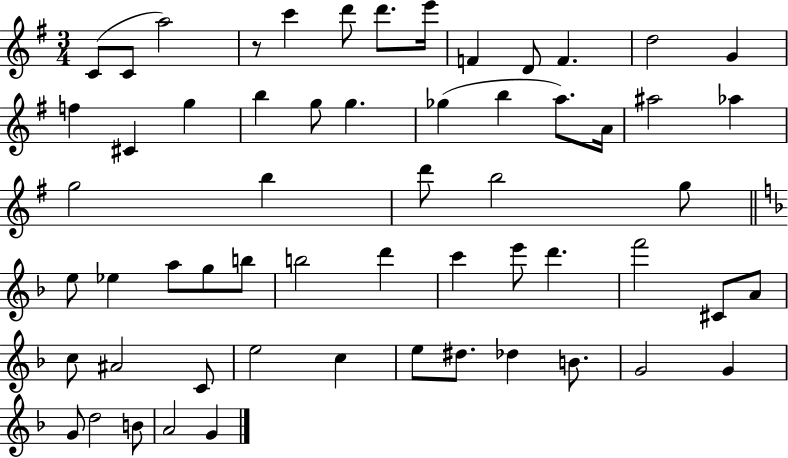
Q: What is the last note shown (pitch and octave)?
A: G4